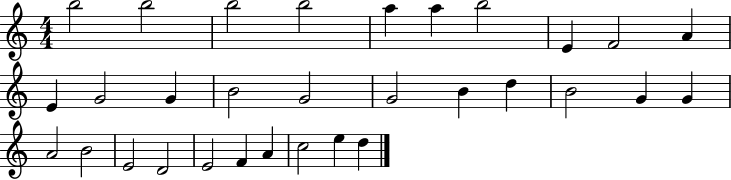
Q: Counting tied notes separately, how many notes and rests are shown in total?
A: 31